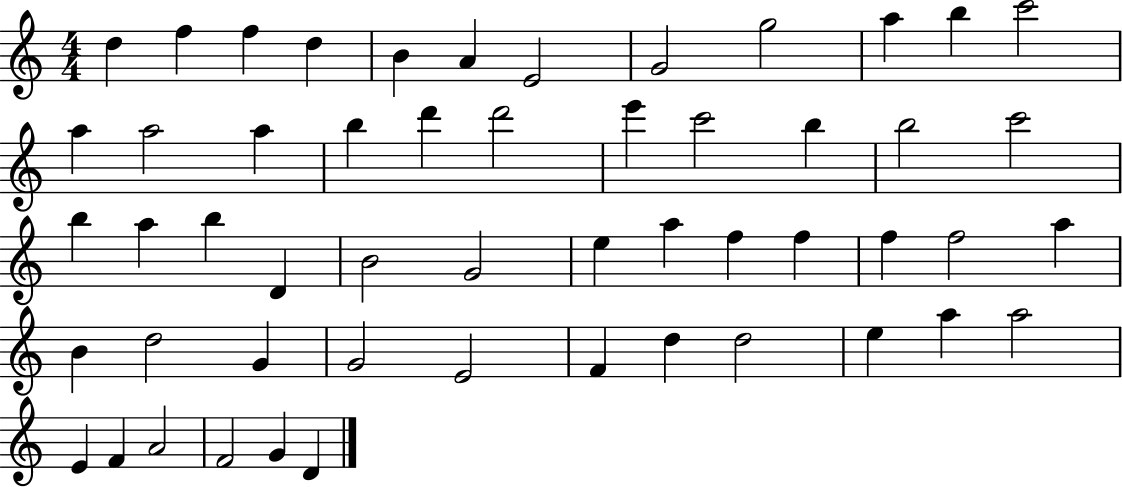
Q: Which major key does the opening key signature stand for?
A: C major